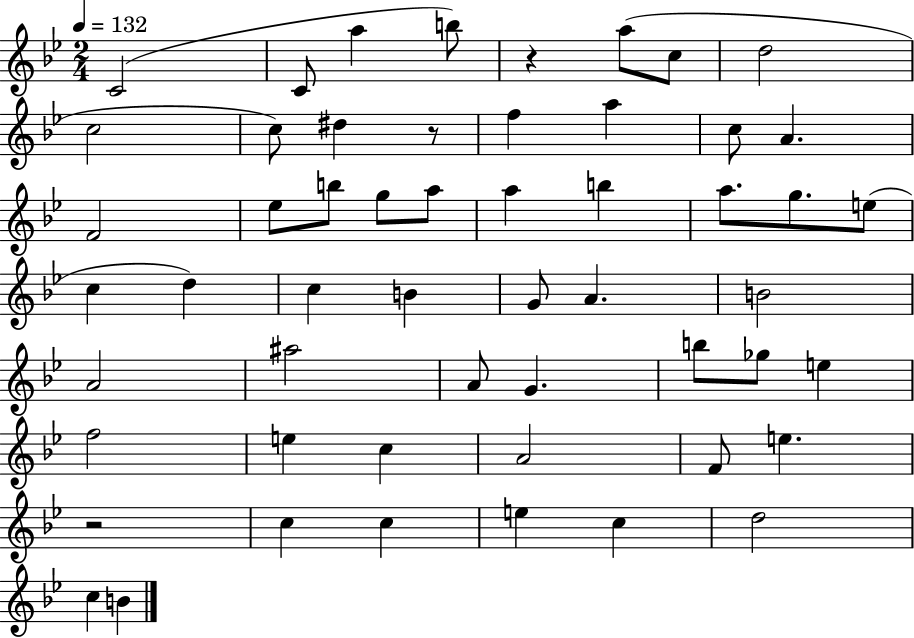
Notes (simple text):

C4/h C4/e A5/q B5/e R/q A5/e C5/e D5/h C5/h C5/e D#5/q R/e F5/q A5/q C5/e A4/q. F4/h Eb5/e B5/e G5/e A5/e A5/q B5/q A5/e. G5/e. E5/e C5/q D5/q C5/q B4/q G4/e A4/q. B4/h A4/h A#5/h A4/e G4/q. B5/e Gb5/e E5/q F5/h E5/q C5/q A4/h F4/e E5/q. R/h C5/q C5/q E5/q C5/q D5/h C5/q B4/q